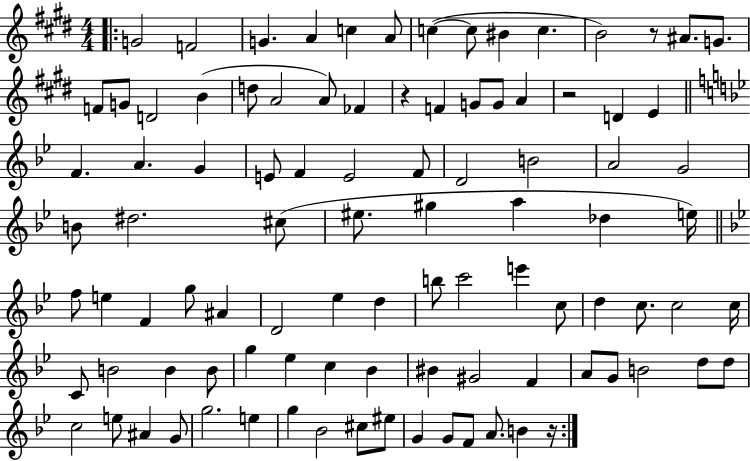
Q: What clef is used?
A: treble